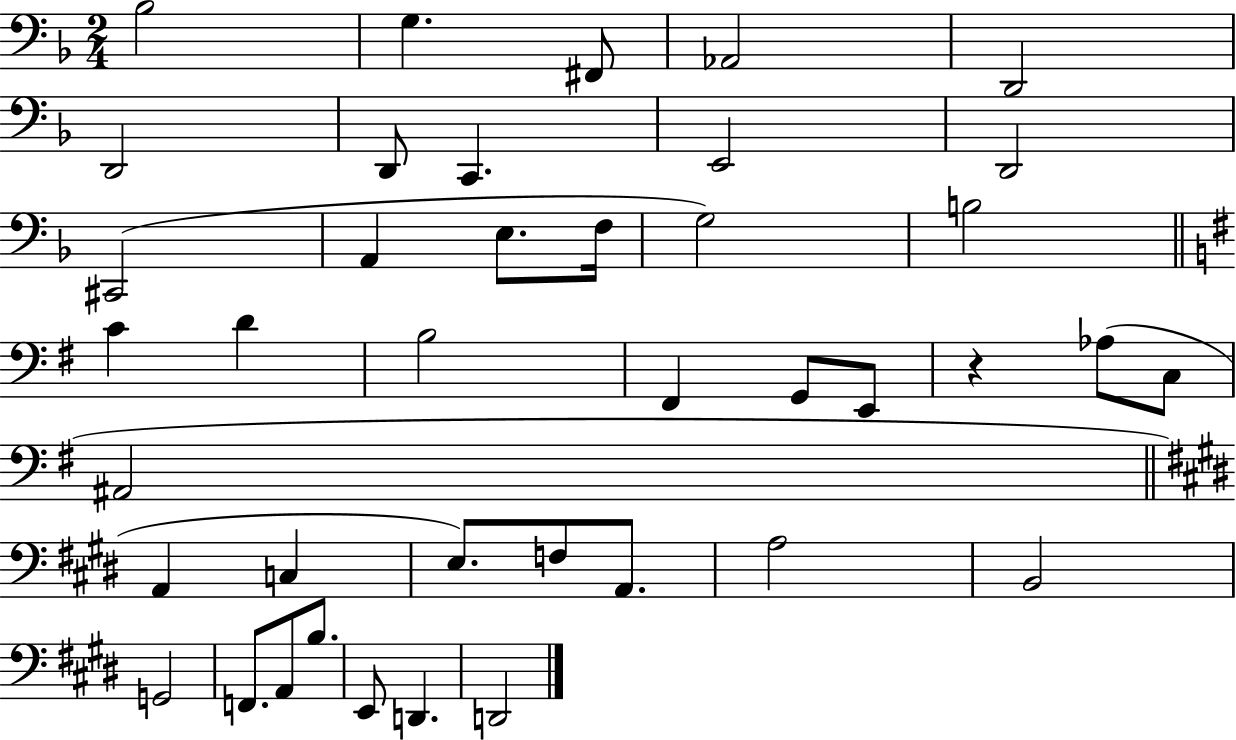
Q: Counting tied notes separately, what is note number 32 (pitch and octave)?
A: B2